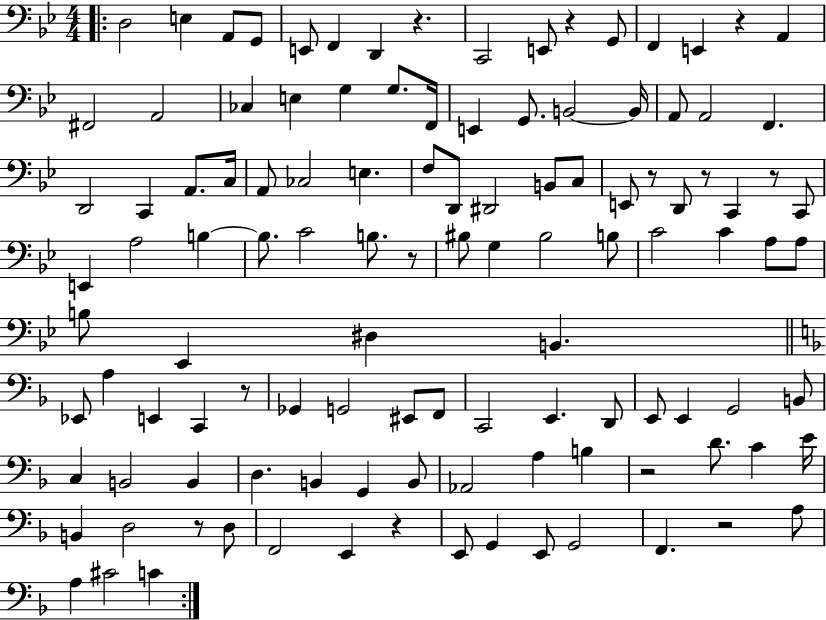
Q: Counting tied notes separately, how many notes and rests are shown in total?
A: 115